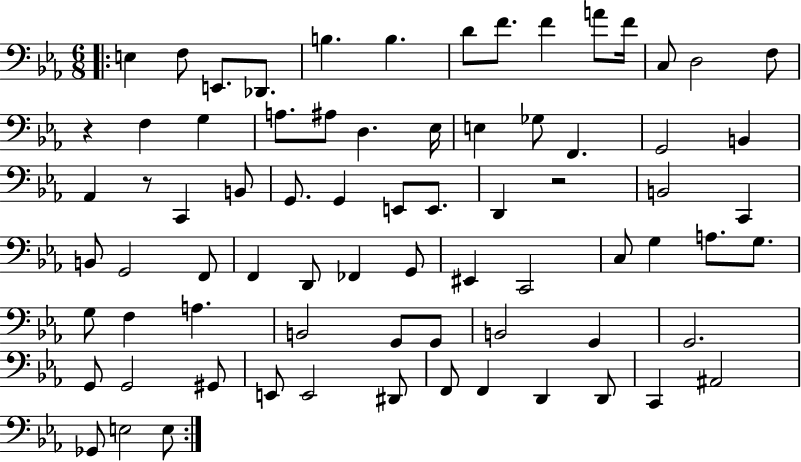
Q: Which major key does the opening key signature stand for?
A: Eb major